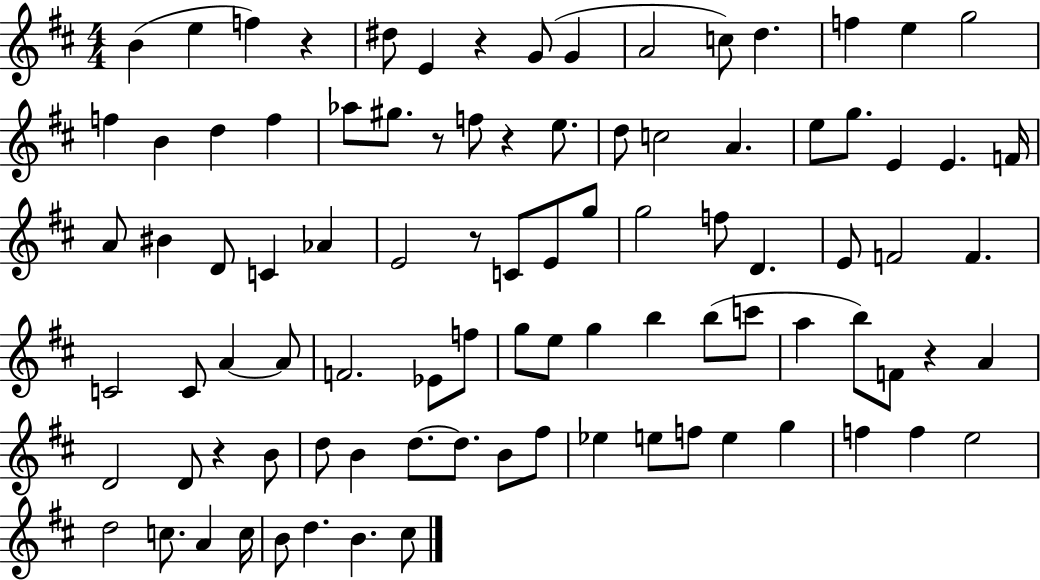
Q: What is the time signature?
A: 4/4